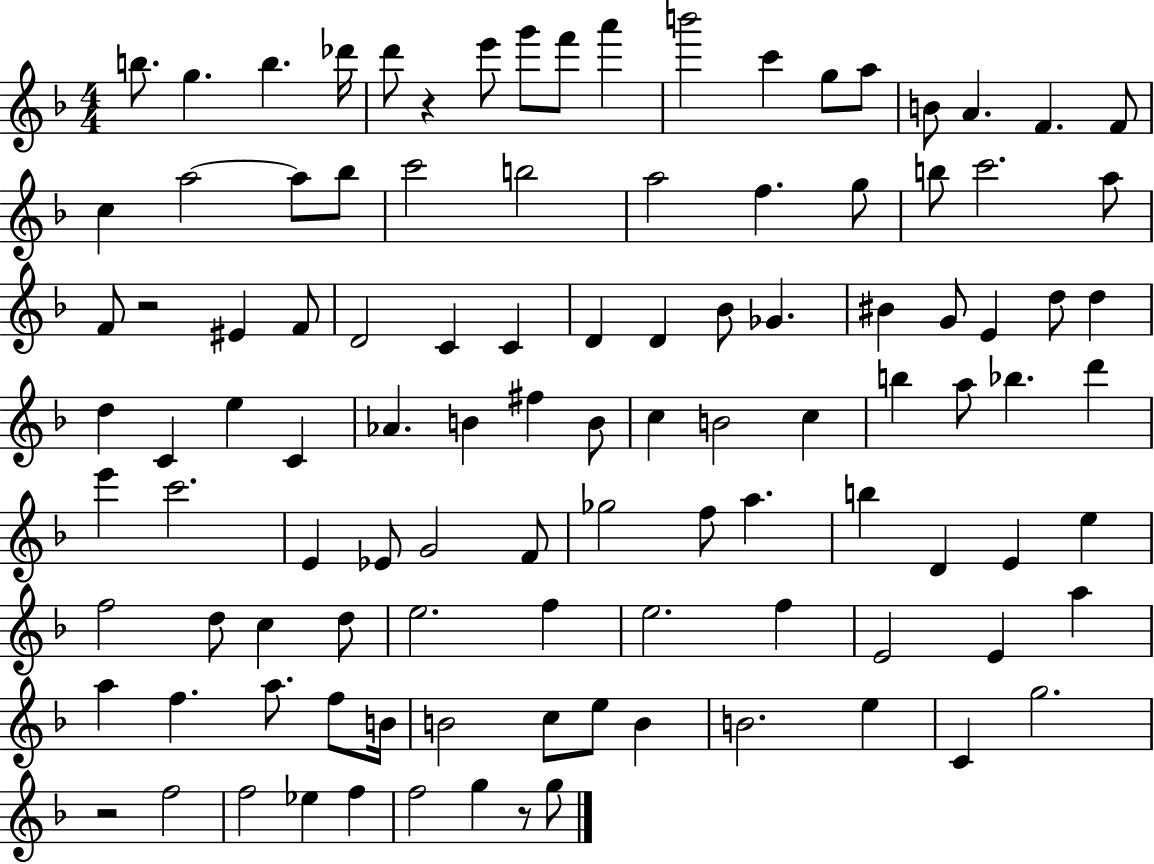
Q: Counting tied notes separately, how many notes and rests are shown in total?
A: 107